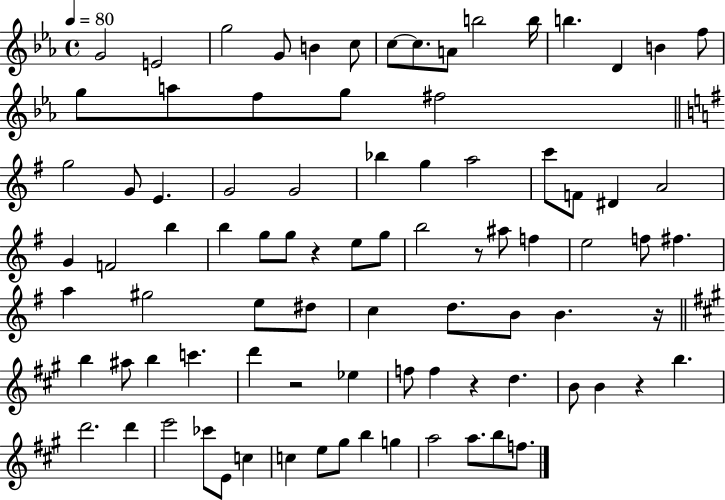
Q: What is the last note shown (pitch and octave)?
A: F5